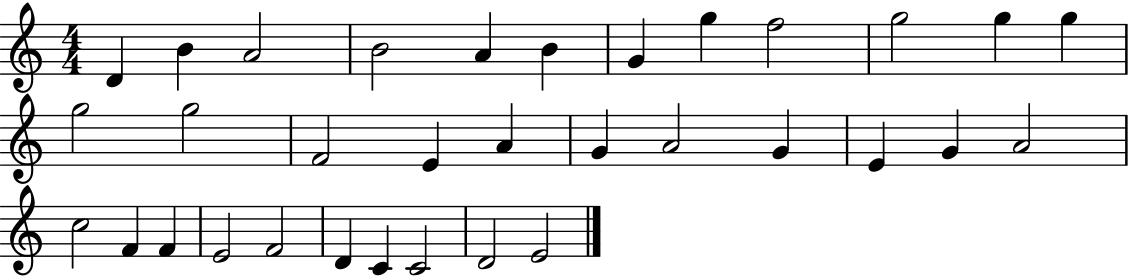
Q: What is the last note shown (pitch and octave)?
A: E4